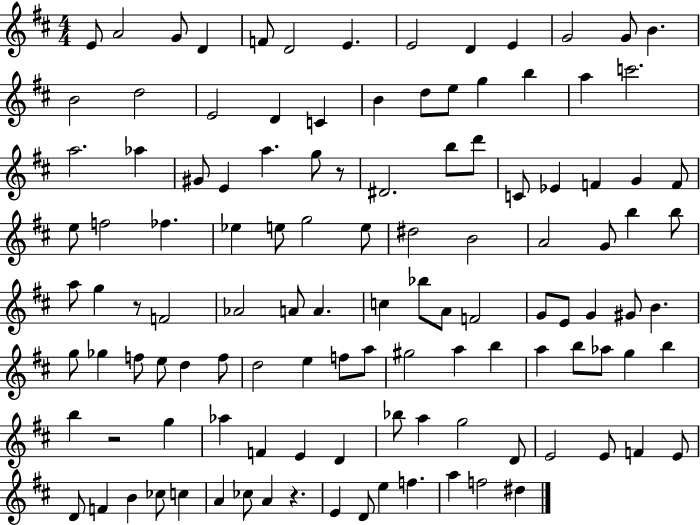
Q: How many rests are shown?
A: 4